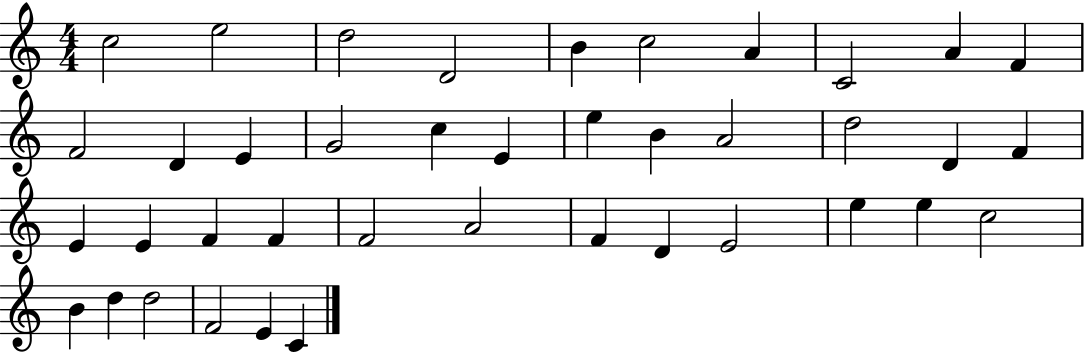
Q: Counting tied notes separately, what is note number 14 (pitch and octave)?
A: G4